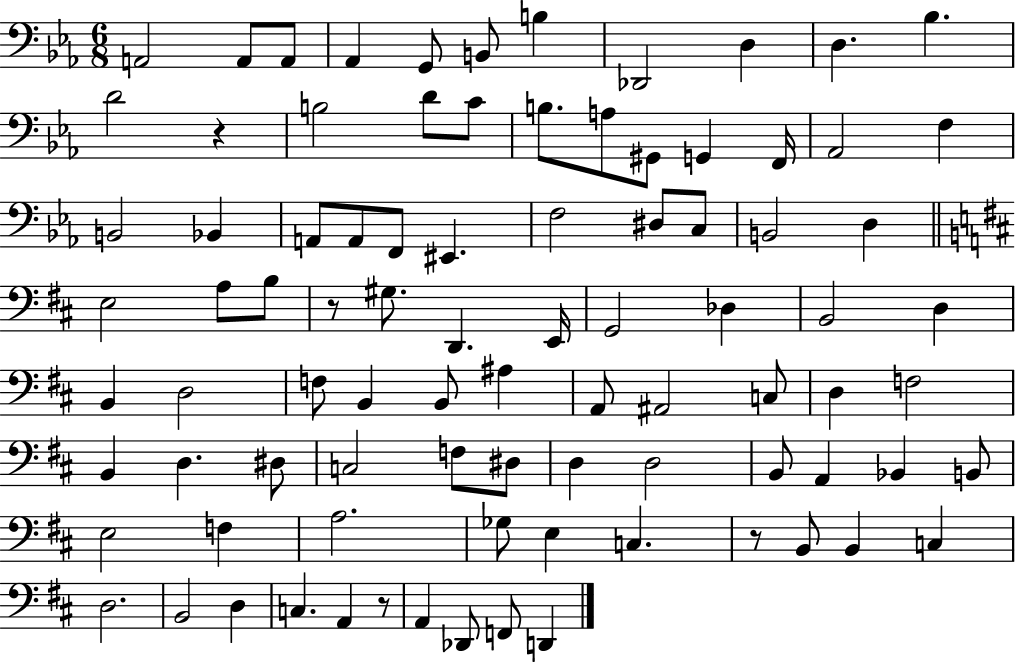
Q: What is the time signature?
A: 6/8